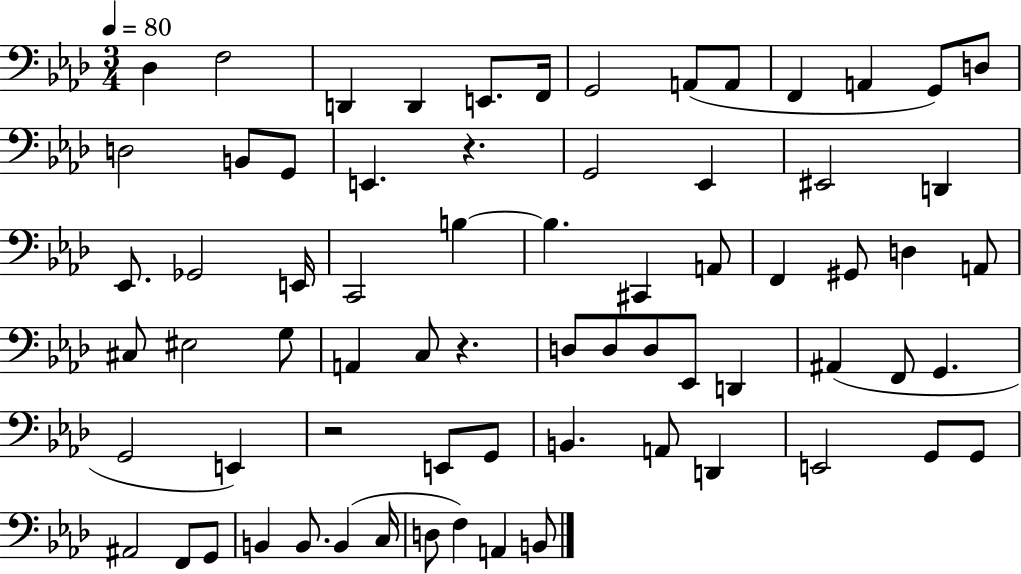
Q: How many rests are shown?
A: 3